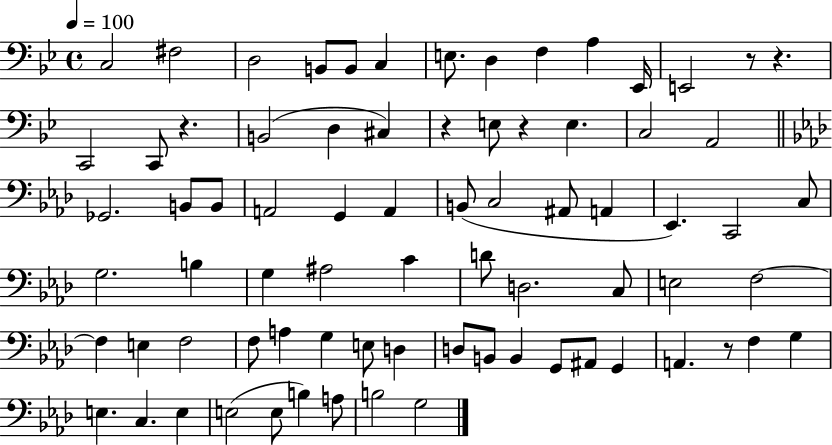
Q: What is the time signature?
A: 4/4